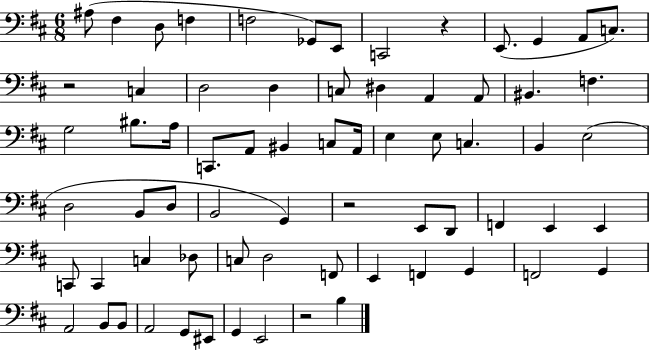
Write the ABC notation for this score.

X:1
T:
M:6/8
L:1/8
K:D clef=bass
(^A, F,2 D, =F,2 | =F,4 _G,,) E,, | =C,,4 z2 | (E,,3/2 G,,2 A,, =C,3/2) |
z4 =C,2 | D,4 D,2 | =C, ^D,2 A,,2 A,, | ^B,,3 =F,3 |
G,4 ^B,3/2 A,/2 | =C,,3/2 A,, ^B,,2 =C, A,,/2 | E,2 E, =C,3 | B,,2 (E,4 |
D,4 B,, D, | B,,4 G,,2) | z4 E,, D,, | =F,,2 E,,2 E,,2 |
=C,, =C,,2 =C,2 _D, | =C, D,4 =F,, | E,,2 =F,,2 G,,2 | =F,,4 G,,2 |
A,,4 B,, B,, | A,,4 G,, ^E,, | G,,2 E,,4 | z4 B,2 |]